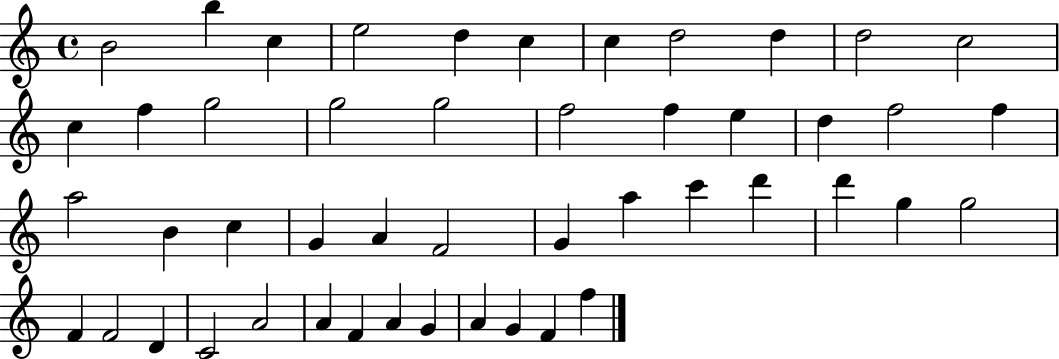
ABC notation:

X:1
T:
M:C
L:1/8
K:C
B4 b2 c2 | e4 d2 c2 | c2 d4 d2 | d4 c4 |
c2 f2 g4 | g4 g4 | f4 f2 e2 | d2 f4 f2 |
a4 B2 c2 | G2 A2 F4 | G2 a2 c'2 d'2 | d'2 g2 g4 |
F2 F4 D2 | C4 A4 | A2 F2 A2 G2 | A2 G2 F2 f2 |]